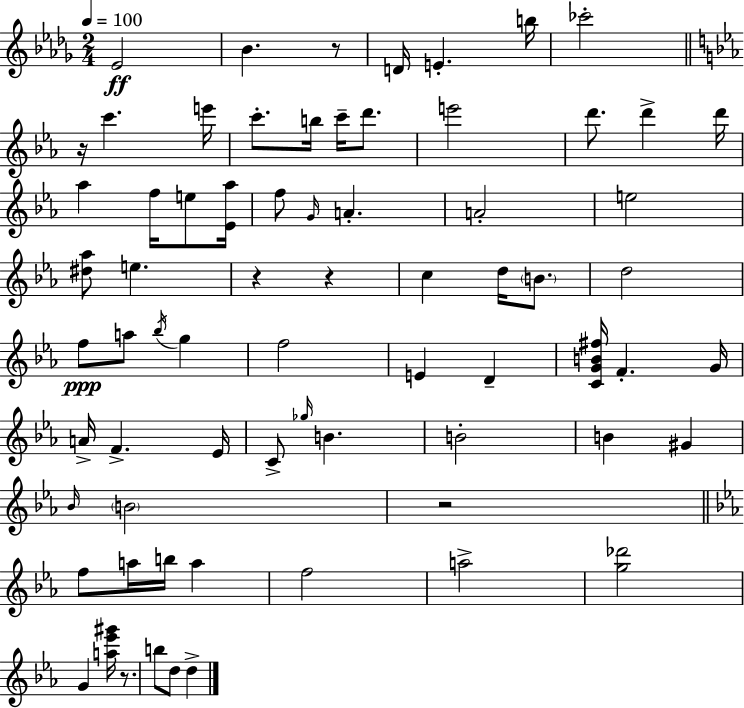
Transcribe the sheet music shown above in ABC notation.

X:1
T:
M:2/4
L:1/8
Q:1/4=100
K:Bbm
!ff!E4 | B3 z | =D/2 .=E3 =b/2 | ._c'4 ||
K:Cm
z/2 c'3 =e'/2 | .c'3/2 =b/2 !tenuto!c'/2 d'3/2 | =e'4 | d'3/2 !accent!d'2 d'/2 |
a2 f/2 =e [_Ea]/2 | f {G/2} .=A3 | .=A4 | =e4 |
[^da] =e3 | z2 z2 | c2 d/2 =B3/2 | d4 |
!ppp!f =a {/b/2} g2 | f4 | =E2 !tenuto!D2 | [CG=B^f]/2 .=F3 G/2 |
!accent!=A/2 !accent!F3 E/2 | !accent!C {_g/2} =B3 | .=B4 | =B2 ^G2 |
{B/2} =B4 | z4 ||
K:Eb
f =a/2 =b/2 =a2 | f4 | !accent!=a4 | [g_d']4 |
G2 [=ae'^g']/2 z3/2 | =b d !accent!d2 |]